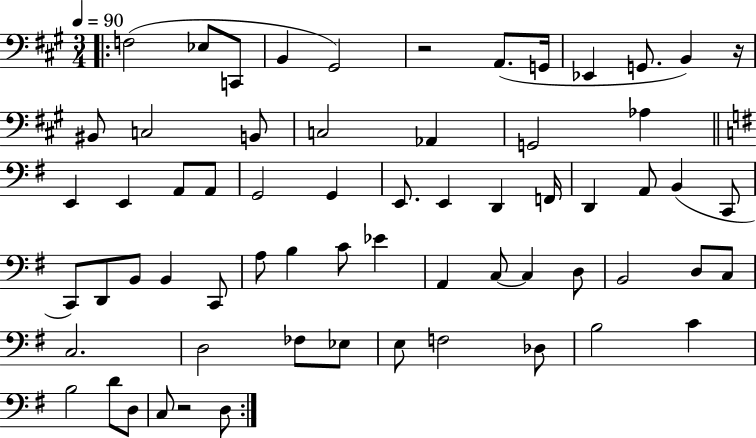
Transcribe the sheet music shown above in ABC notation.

X:1
T:
M:3/4
L:1/8
Q:1/4=90
K:A clef=bass
|: (=F,4 _E, =C,, | B,,2 G,,4) | z4 (A,,3/2 =G,,/2 | _E,,2 =G,,3/2 B,,2) z/2 |
^B,, =C,4 =B,, | =C,4 _A,,2 | =G,,4 _A,2 ||
K:G clef=bass
E,,2 E,,2 A,, A,, | G,,4 G,,2 | E,,3/2 E,,2 D,,2 =F,,/2 | D,,2 A,, (B,,2 C,, |
C,,) D,, B,, B,,2 C,, | A, B,2 C _E2 | A,,2 C,- C,2 D, | B,,4 D, C, |
C,6 | D,4 _F, _E, | E, =F,4 _D, | B,4 C2 |
B,4 D D, | C, z4 D, :|